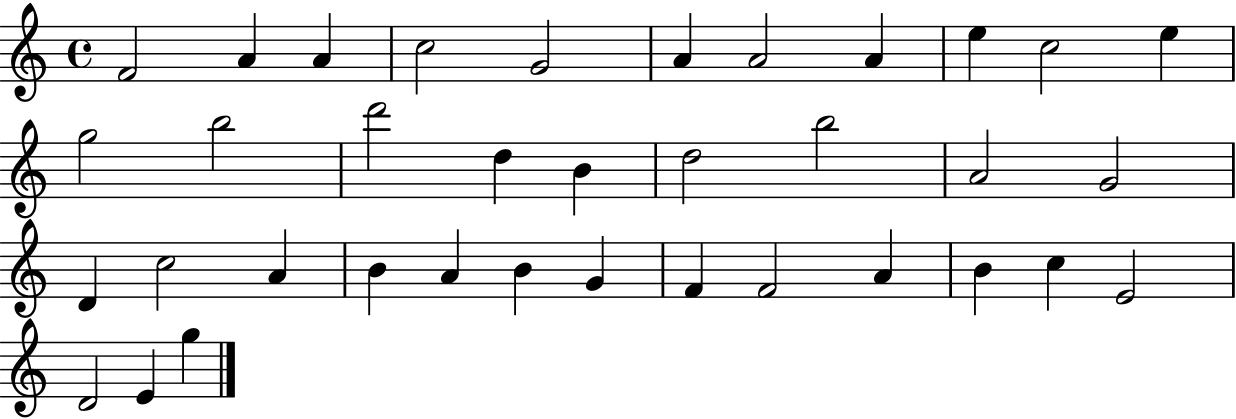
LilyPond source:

{
  \clef treble
  \time 4/4
  \defaultTimeSignature
  \key c \major
  f'2 a'4 a'4 | c''2 g'2 | a'4 a'2 a'4 | e''4 c''2 e''4 | \break g''2 b''2 | d'''2 d''4 b'4 | d''2 b''2 | a'2 g'2 | \break d'4 c''2 a'4 | b'4 a'4 b'4 g'4 | f'4 f'2 a'4 | b'4 c''4 e'2 | \break d'2 e'4 g''4 | \bar "|."
}